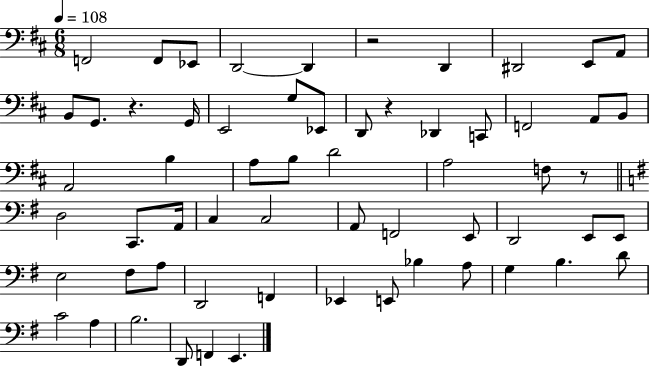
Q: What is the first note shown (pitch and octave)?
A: F2